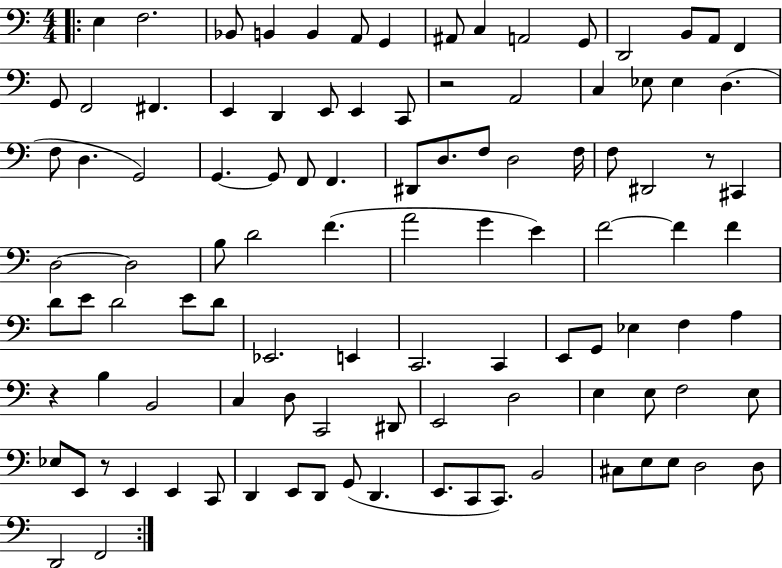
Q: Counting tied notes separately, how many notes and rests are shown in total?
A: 105